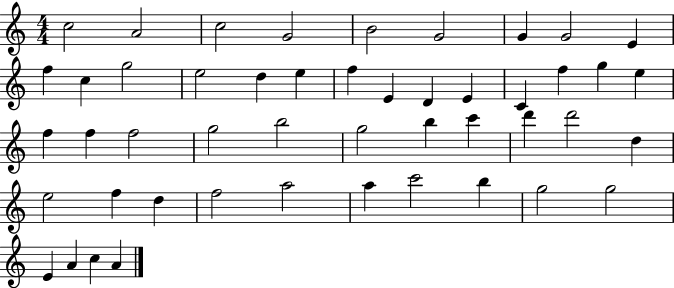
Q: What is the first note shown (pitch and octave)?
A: C5